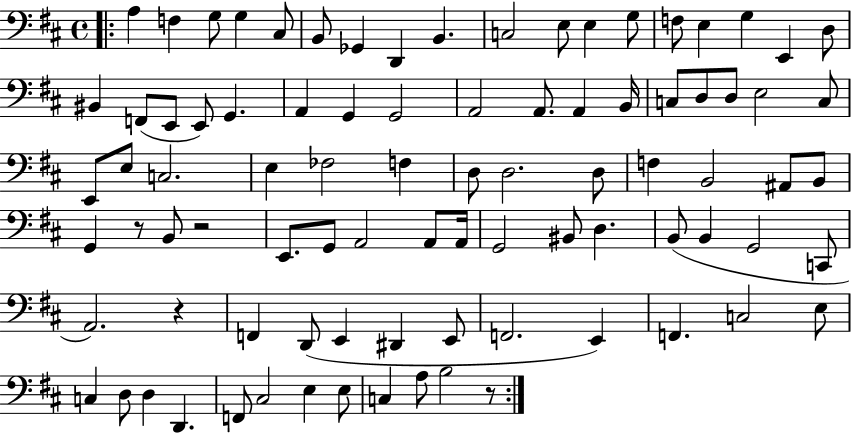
X:1
T:
M:C
L:1/8
K:D clef=bass
|: A,2 =F,2 G, G,2 C, | B,, _G,,2 D,,2 B,,3 | =C,4 E, E,2 G, | =F, E,2 G,2 E,,2 D, |
^B,,2 (=F,, E,, E,,) G,,3 | A,,2 G,,2 G,,4 | A,,4 A,,3/2 A,,2 B,,/2 | =C, D, D, E,4 =C, |
E,, E, =C,6 | E,2 _F,4 =F,2 | D, D,6 D, | =F,2 B,,4 ^A,, B,, |
G,,2 z B,, z4 | E,,3/2 G,, A,,4 A,, A,,/2 | G,,4 ^B,, D,3 | (B,, B,,2 G,,4 =C,, |
A,,6) z2 | =F,,2 (D,, E,,2 ^D,,2 E,, | =F,,6 E,,2) | =F,,3 =C,4 E, |
=C,2 D, D,2 D,,3 | =F,, C,4 E,2 E, | =C,2 A, B,4 z :|